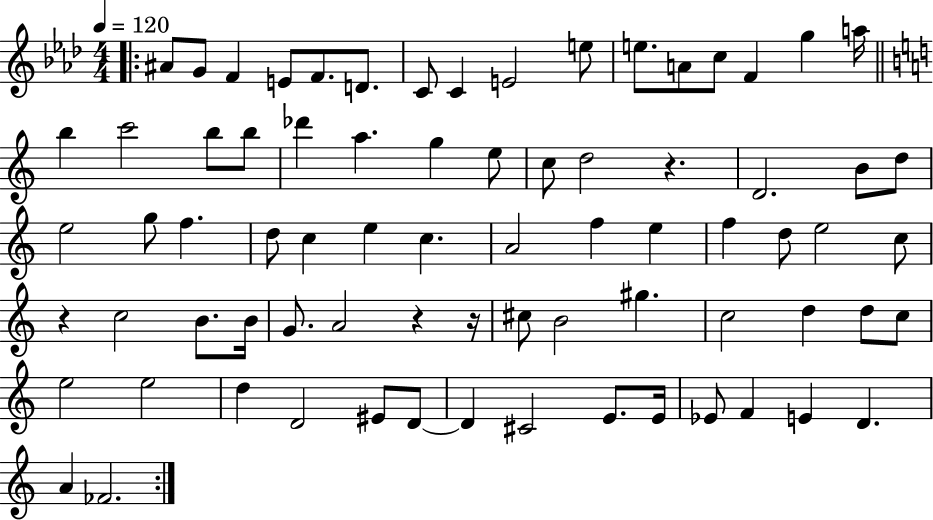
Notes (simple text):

A#4/e G4/e F4/q E4/e F4/e. D4/e. C4/e C4/q E4/h E5/e E5/e. A4/e C5/e F4/q G5/q A5/s B5/q C6/h B5/e B5/e Db6/q A5/q. G5/q E5/e C5/e D5/h R/q. D4/h. B4/e D5/e E5/h G5/e F5/q. D5/e C5/q E5/q C5/q. A4/h F5/q E5/q F5/q D5/e E5/h C5/e R/q C5/h B4/e. B4/s G4/e. A4/h R/q R/s C#5/e B4/h G#5/q. C5/h D5/q D5/e C5/e E5/h E5/h D5/q D4/h E#4/e D4/e D4/q C#4/h E4/e. E4/s Eb4/e F4/q E4/q D4/q. A4/q Fb4/h.